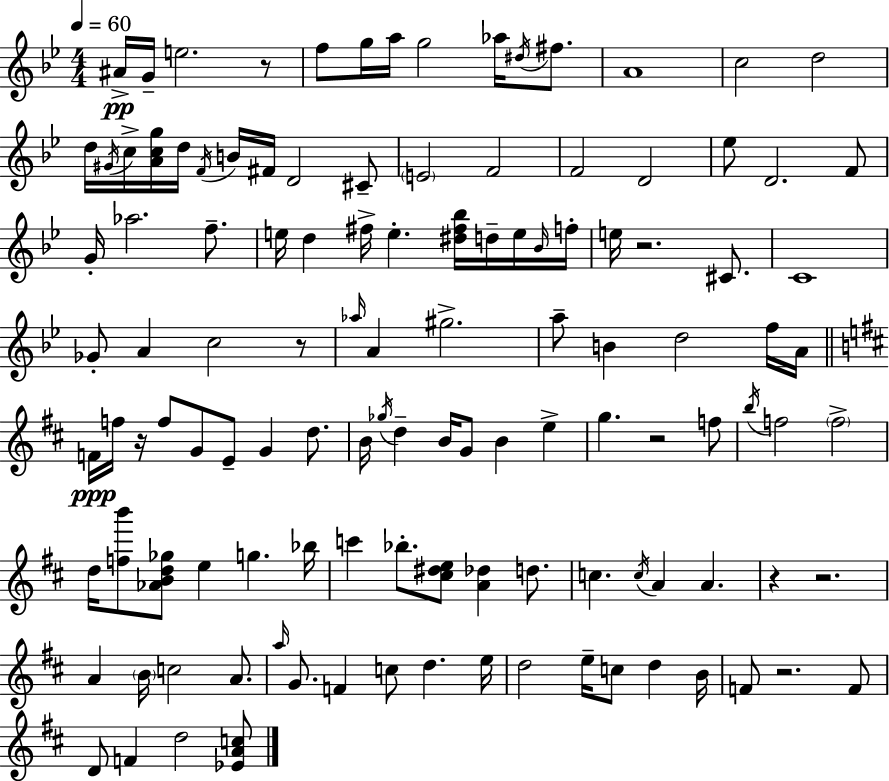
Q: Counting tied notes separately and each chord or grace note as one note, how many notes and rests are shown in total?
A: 119